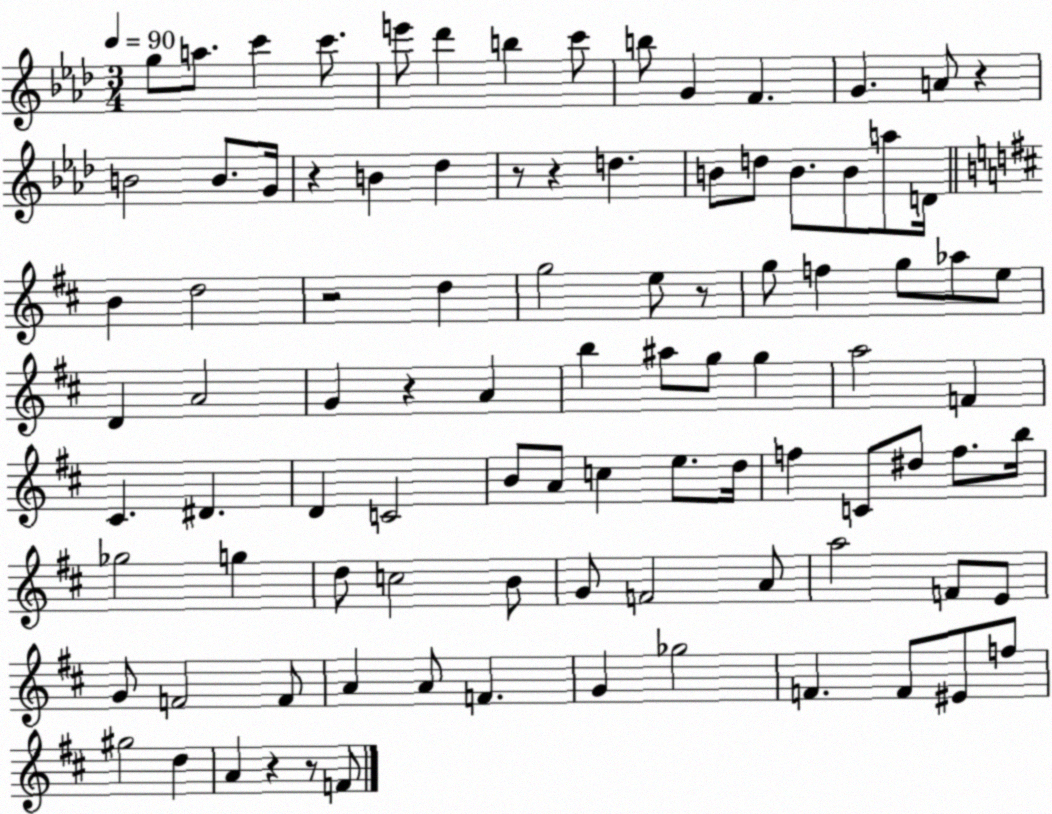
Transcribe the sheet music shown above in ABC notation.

X:1
T:
M:3/4
L:1/8
Q:1/4=90
K:Ab
g =a3/2 c'2 c'3/2 | =e' d'2 =b2 c' | =b G2 F3 | G3 =A z2 |
=B4 =B3/2 G/2 | z2 =B2 d2 | z z2 =d3 | =B =d =B3/2 =B =a =D/2 ||
K:Bm
B2 d4 | z4 d2 | g4 e z | g =f2 g _a e |
D2 A4 | G2 z2 A2 | b2 ^a g g2 | a4 =F2 |
C3 ^D3 | D2 =C4 | B A =c2 e3/2 d/2 | =f2 =C ^d =f3/2 b/2 |
_g4 =g2 | d =c4 B | G =F4 A | a4 =F E |
G =F4 =F | A2 A =F3 | G2 _g4 | =F3 =F ^E =f |
^g4 d2 | A2 z2 z =F |]